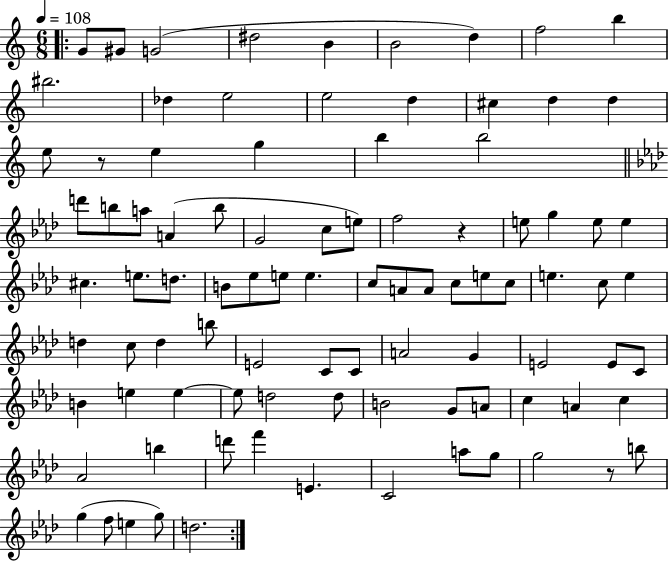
G4/e G#4/e G4/h D#5/h B4/q B4/h D5/q F5/h B5/q B#5/h. Db5/q E5/h E5/h D5/q C#5/q D5/q D5/q E5/e R/e E5/q G5/q B5/q B5/h D6/e B5/e A5/e A4/q B5/e G4/h C5/e E5/e F5/h R/q E5/e G5/q E5/e E5/q C#5/q. E5/e. D5/e. B4/e Eb5/e E5/e E5/q. C5/e A4/e A4/e C5/e E5/e C5/e E5/q. C5/e E5/q D5/q C5/e D5/q B5/e E4/h C4/e C4/e A4/h G4/q E4/h E4/e C4/e B4/q E5/q E5/q E5/e D5/h D5/e B4/h G4/e A4/e C5/q A4/q C5/q Ab4/h B5/q D6/e F6/q E4/q. C4/h A5/e G5/e G5/h R/e B5/e G5/q F5/e E5/q G5/e D5/h.